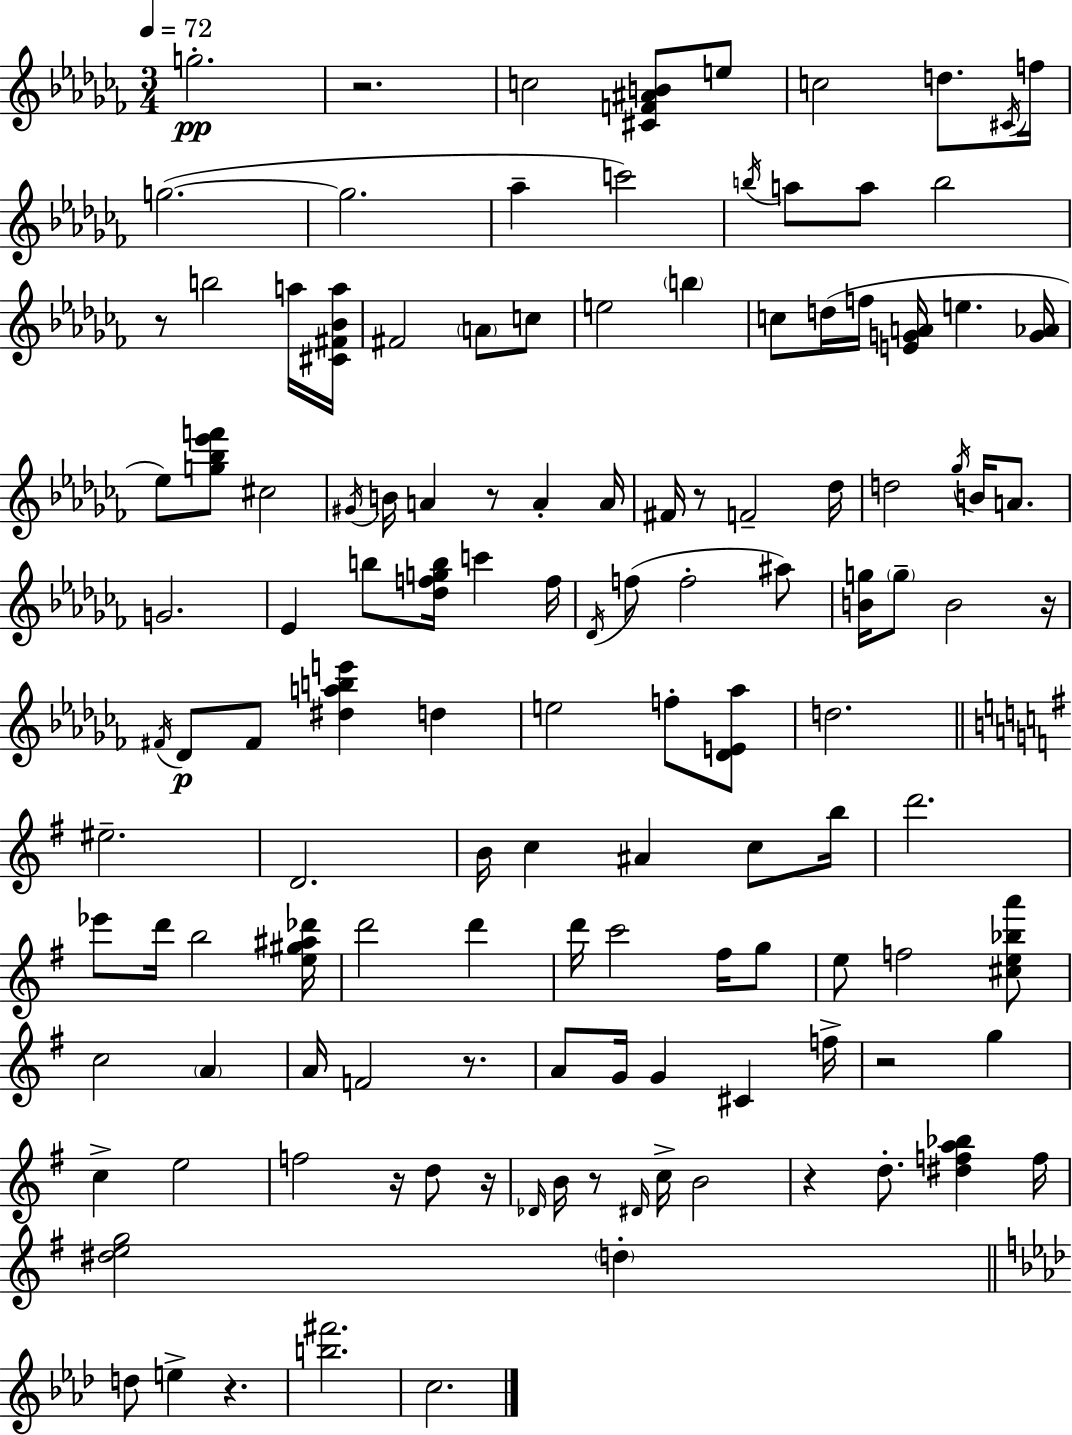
{
  \clef treble
  \numericTimeSignature
  \time 3/4
  \key aes \minor
  \tempo 4 = 72
  g''2.-.\pp | r2. | c''2 <cis' f' ais' b'>8 e''8 | c''2 d''8. \acciaccatura { cis'16 } f''16 | \break g''2.~( | g''2. | aes''4-- c'''2) | \acciaccatura { b''16 } a''8 a''8 b''2 | \break r8 b''2 a''16 <cis' fis' bes' a''>16 | fis'2 \parenthesize a'8 c''8 | e''2 \parenthesize b''4 | c''8 d''16( f''16 <e' g' a'>16 e''4. <g' aes'>16 | \break ees''8) <g'' bes'' ees''' f'''>8 cis''2 | \acciaccatura { gis'16 } b'16 a'4 r8 a'4-. a'16 | fis'16 r8 f'2-- des''16 | d''2 \acciaccatura { ges''16 } b'16 a'8. | \break g'2. | ees'4 b''8 <des'' f'' g'' b''>16 c'''4 f''16 | \acciaccatura { des'16 }( f''8 f''2-. ais''8) | <b' g''>16 \parenthesize g''8-- b'2 r16 | \break \acciaccatura { fis'16 } des'8\p fis'8 <dis'' a'' b'' e'''>4 d''4 | e''2 f''8-. <des' e' aes''>8 | d''2. | \bar "||" \break \key g \major eis''2.-- | d'2. | b'16 c''4 ais'4 c''8 b''16 | d'''2. | \break ees'''8 d'''16 b''2 <e'' gis'' ais'' des'''>16 | d'''2 d'''4 | d'''16 c'''2 fis''16 g''8 | e''8 f''2 <cis'' e'' bes'' a'''>8 | \break c''2 \parenthesize a'4 | a'16 f'2 r8. | a'8 g'16 g'4 cis'4 f''16-> | r2 g''4 | \break c''4-> e''2 | f''2 r16 d''8 r16 | \grace { des'16 } b'16 r8 \grace { dis'16 } c''16-> b'2 | r4 d''8.-. <dis'' f'' a'' bes''>4 f''16 | \break <dis'' e'' g''>2 \parenthesize d''4-. | \bar "||" \break \key aes \major d''8 e''4-> r4. | <b'' fis'''>2. | c''2. | \bar "|."
}